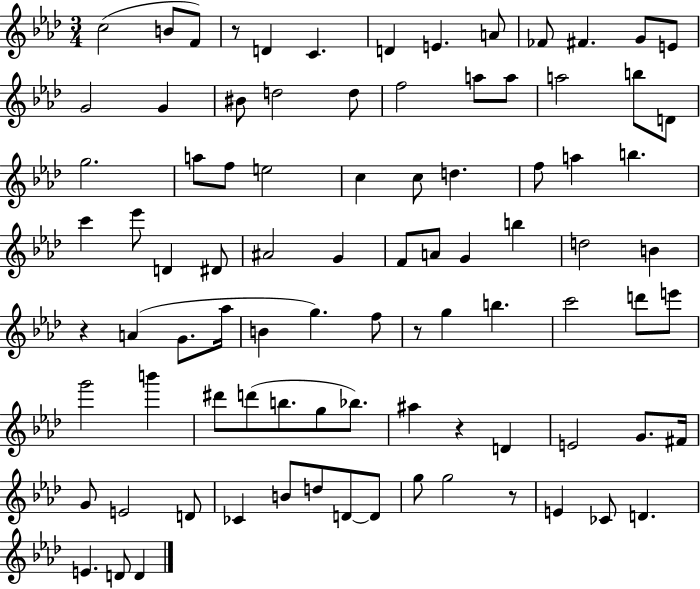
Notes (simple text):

C5/h B4/e F4/e R/e D4/q C4/q. D4/q E4/q. A4/e Fb4/e F#4/q. G4/e E4/e G4/h G4/q B#4/e D5/h D5/e F5/h A5/e A5/e A5/h B5/e D4/e G5/h. A5/e F5/e E5/h C5/q C5/e D5/q. F5/e A5/q B5/q. C6/q Eb6/e D4/q D#4/e A#4/h G4/q F4/e A4/e G4/q B5/q D5/h B4/q R/q A4/q G4/e. Ab5/s B4/q G5/q. F5/e R/e G5/q B5/q. C6/h D6/e E6/e G6/h B6/q D#6/e D6/e B5/e. G5/e Bb5/e. A#5/q R/q D4/q E4/h G4/e. F#4/s G4/e E4/h D4/e Cb4/q B4/e D5/e D4/e D4/e G5/e G5/h R/e E4/q Cb4/e D4/q. E4/q. D4/e D4/q